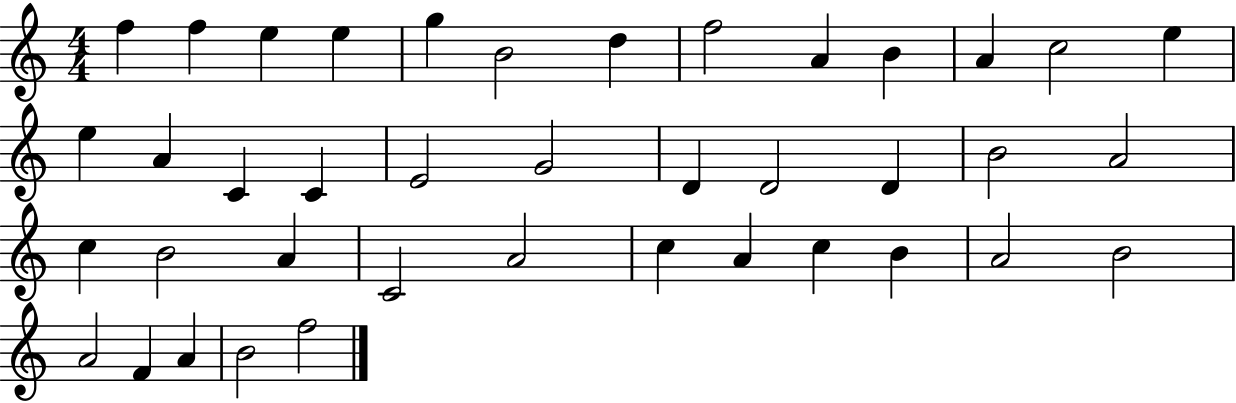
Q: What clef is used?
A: treble